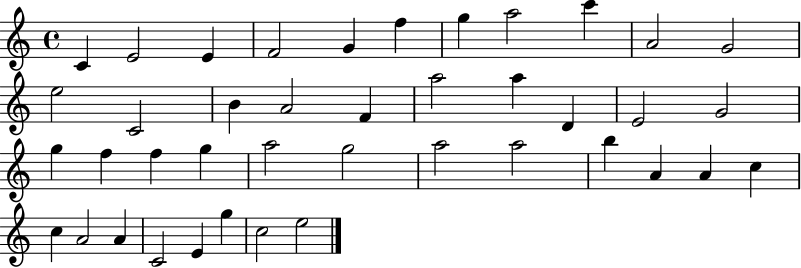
{
  \clef treble
  \time 4/4
  \defaultTimeSignature
  \key c \major
  c'4 e'2 e'4 | f'2 g'4 f''4 | g''4 a''2 c'''4 | a'2 g'2 | \break e''2 c'2 | b'4 a'2 f'4 | a''2 a''4 d'4 | e'2 g'2 | \break g''4 f''4 f''4 g''4 | a''2 g''2 | a''2 a''2 | b''4 a'4 a'4 c''4 | \break c''4 a'2 a'4 | c'2 e'4 g''4 | c''2 e''2 | \bar "|."
}